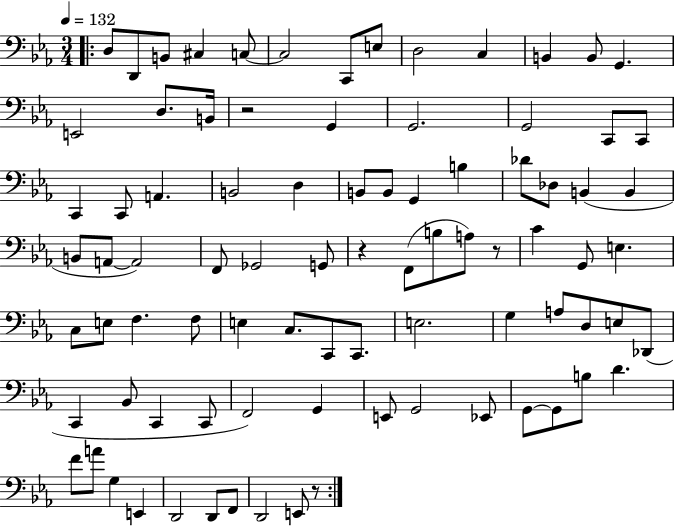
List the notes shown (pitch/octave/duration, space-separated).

D3/e D2/e B2/e C#3/q C3/e C3/h C2/e E3/e D3/h C3/q B2/q B2/e G2/q. E2/h D3/e. B2/s R/h G2/q G2/h. G2/h C2/e C2/e C2/q C2/e A2/q. B2/h D3/q B2/e B2/e G2/q B3/q Db4/e Db3/e B2/q B2/q B2/e A2/e A2/h F2/e Gb2/h G2/e R/q F2/e B3/e A3/e R/e C4/q G2/e E3/q. C3/e E3/e F3/q. F3/e E3/q C3/e. C2/e C2/e. E3/h. G3/q A3/e D3/e E3/e Db2/e C2/q Bb2/e C2/q C2/e F2/h G2/q E2/e G2/h Eb2/e G2/e G2/e B3/e D4/q. F4/e A4/e G3/q E2/q D2/h D2/e F2/e D2/h E2/e R/e